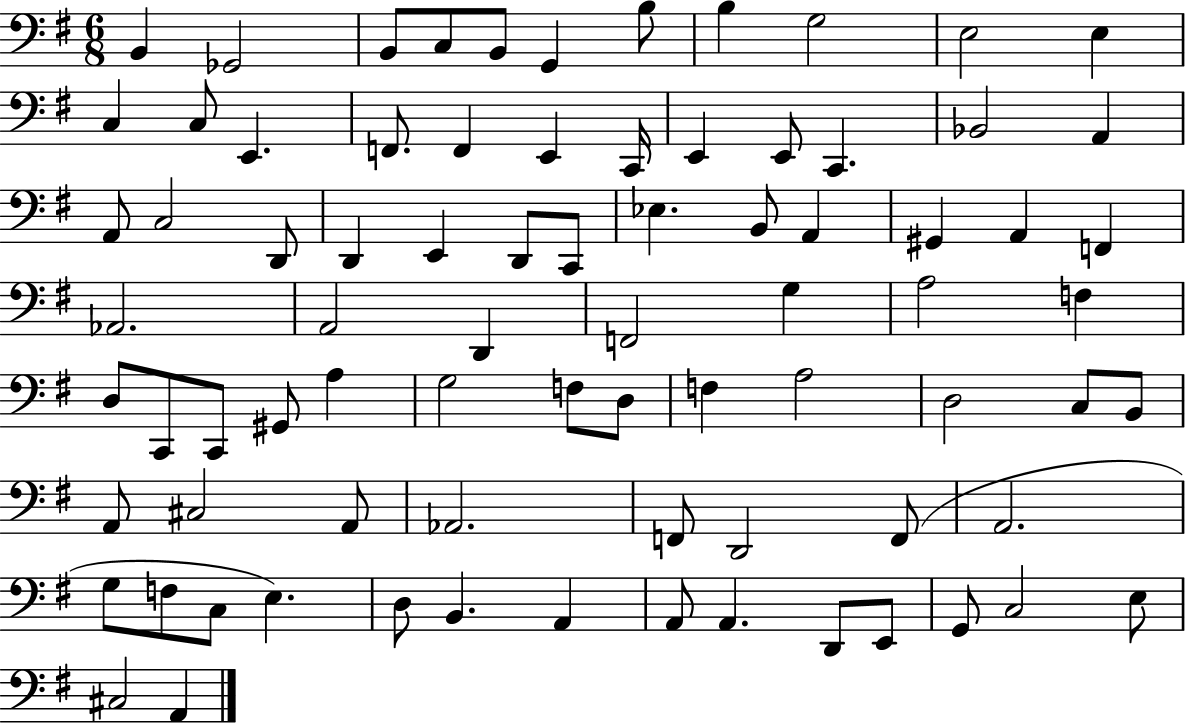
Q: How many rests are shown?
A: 0